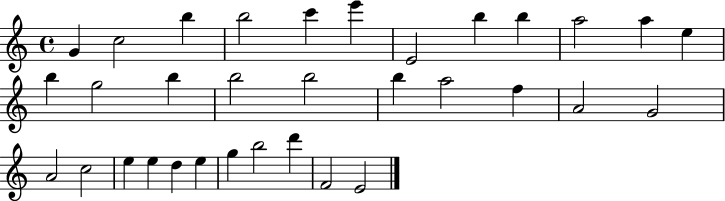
X:1
T:
M:C
L:1/8
K:C
G2 c4 b2 | b4 c'2 e'2 | E4 b2 b2 | a4 a2 e2 |
b2 g4 b2 | b4 b4 | b2 a4 f2 | A4 G4 |
A4 c4 | e2 e2 d2 e2 | g2 b4 d'2 | F4 E4 |]